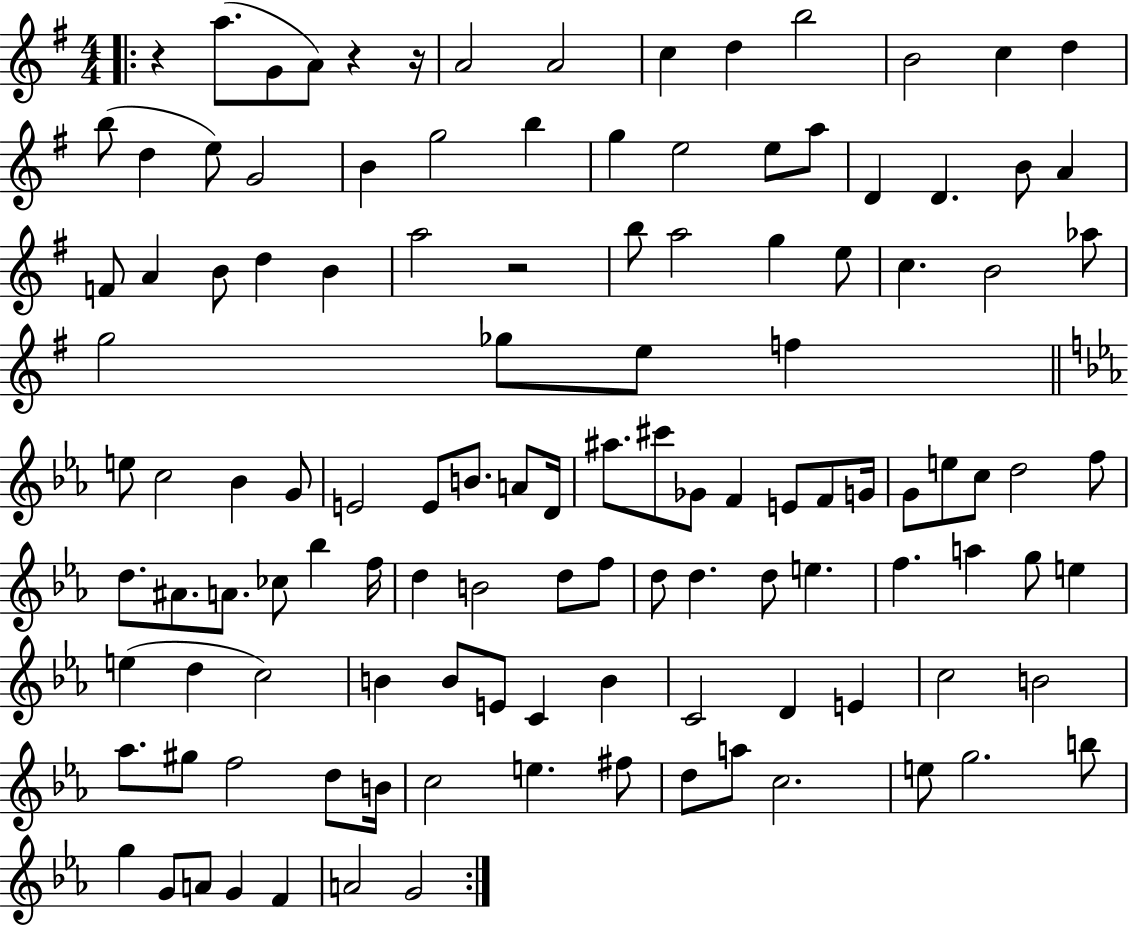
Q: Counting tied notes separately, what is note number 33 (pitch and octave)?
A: B5